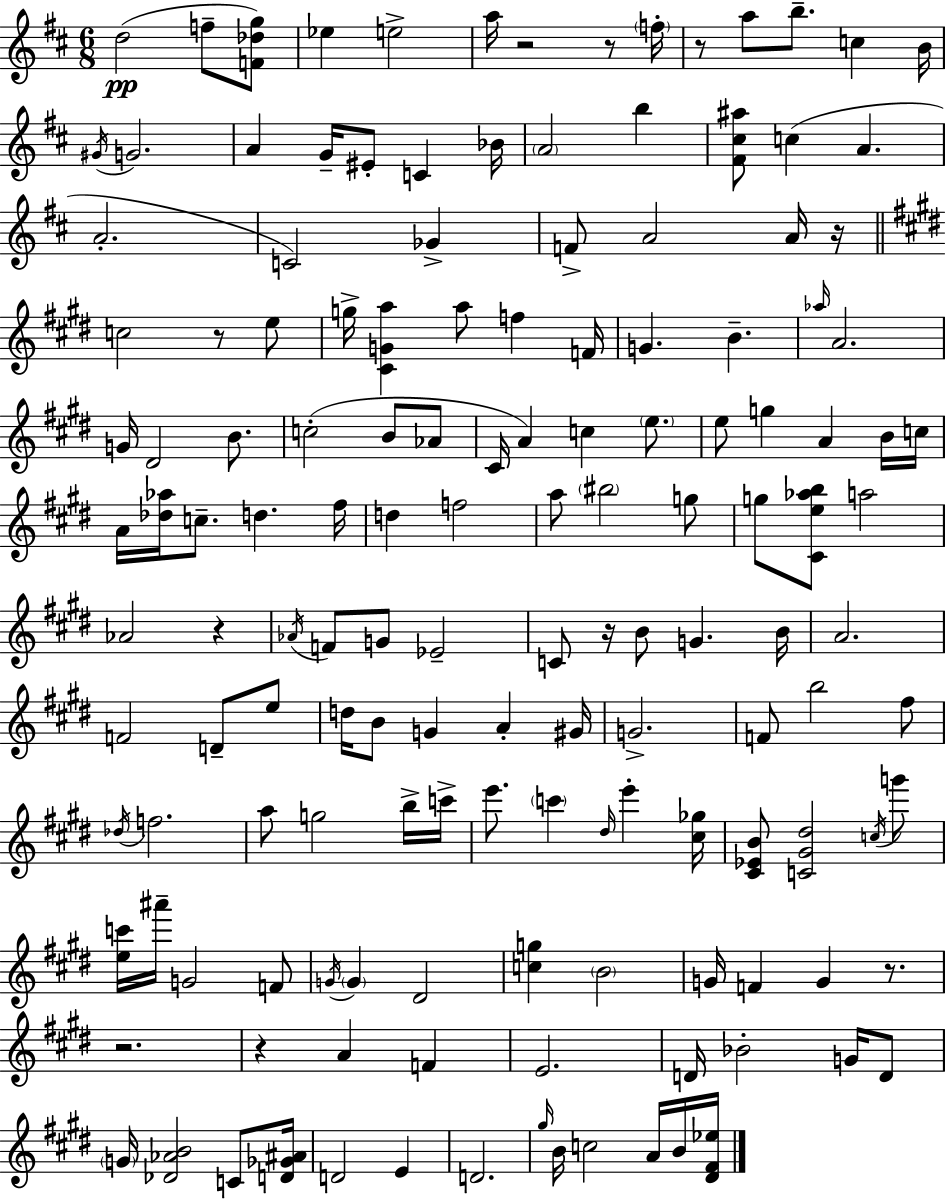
D5/h F5/e [F4,Db5,G5]/e Eb5/q E5/h A5/s R/h R/e F5/s R/e A5/e B5/e. C5/q B4/s {G#4/s} G4/h. A4/q G4/s E#4/e C4/q Bb4/s A4/h B5/q [F#4,C#5,A#5]/e C5/q A4/q. A4/h. C4/h Gb4/q F4/e A4/h A4/s R/s C5/h R/e E5/e G5/s [C#4,G4,A5]/q A5/e F5/q F4/s G4/q. B4/q. {Ab5/s} A4/h. G4/s D#4/h B4/e. C5/h B4/e Ab4/e C#4/s A4/q C5/q E5/e. E5/e G5/q A4/q B4/s C5/s A4/s [Db5,Ab5]/s C5/e. D5/q. F#5/s D5/q F5/h A5/e B#5/h G5/e G5/e [C#4,E5,Ab5,B5]/e A5/h Ab4/h R/q {Ab4/s} F4/e G4/e Eb4/h C4/e R/s B4/e G4/q. B4/s A4/h. F4/h D4/e E5/e D5/s B4/e G4/q A4/q G#4/s G4/h. F4/e B5/h F#5/e {Db5/s} F5/h. A5/e G5/h B5/s C6/s E6/e. C6/q {D#5/s} E6/q [C#5,Gb5]/s [C#4,Eb4,B4]/e [C4,G#4,D#5]/h {C5/s} G6/e [E5,C6]/s A#6/s G4/h F4/e {G4/s} G4/q D#4/h [C5,G5]/q B4/h G4/s F4/q G4/q R/e. R/h. R/q A4/q F4/q E4/h. D4/s Bb4/h G4/s D4/e G4/s [Db4,Ab4,B4]/h C4/e [D4,Gb4,A#4]/s D4/h E4/q D4/h. {G#5/s} B4/s C5/h A4/s B4/s [D#4,F#4,Eb5]/s